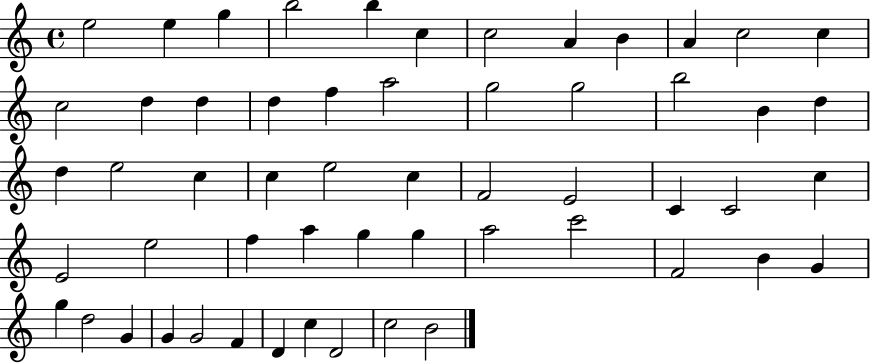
{
  \clef treble
  \time 4/4
  \defaultTimeSignature
  \key c \major
  e''2 e''4 g''4 | b''2 b''4 c''4 | c''2 a'4 b'4 | a'4 c''2 c''4 | \break c''2 d''4 d''4 | d''4 f''4 a''2 | g''2 g''2 | b''2 b'4 d''4 | \break d''4 e''2 c''4 | c''4 e''2 c''4 | f'2 e'2 | c'4 c'2 c''4 | \break e'2 e''2 | f''4 a''4 g''4 g''4 | a''2 c'''2 | f'2 b'4 g'4 | \break g''4 d''2 g'4 | g'4 g'2 f'4 | d'4 c''4 d'2 | c''2 b'2 | \break \bar "|."
}